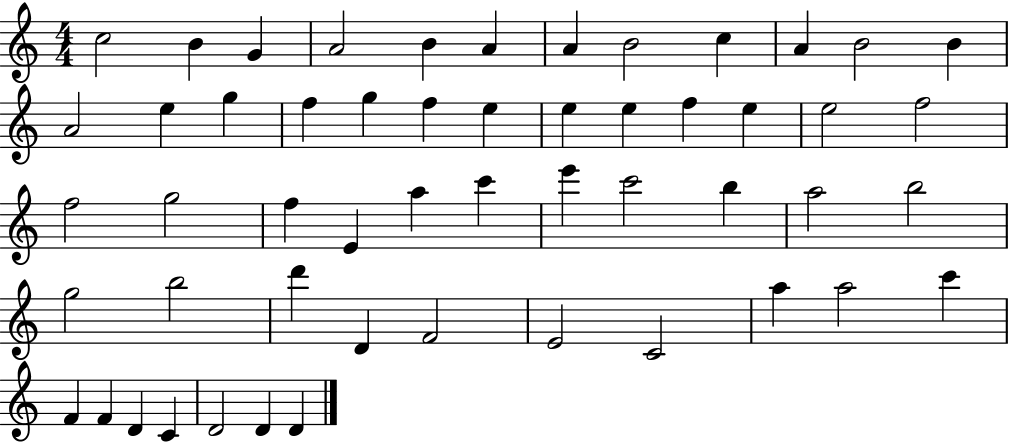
C5/h B4/q G4/q A4/h B4/q A4/q A4/q B4/h C5/q A4/q B4/h B4/q A4/h E5/q G5/q F5/q G5/q F5/q E5/q E5/q E5/q F5/q E5/q E5/h F5/h F5/h G5/h F5/q E4/q A5/q C6/q E6/q C6/h B5/q A5/h B5/h G5/h B5/h D6/q D4/q F4/h E4/h C4/h A5/q A5/h C6/q F4/q F4/q D4/q C4/q D4/h D4/q D4/q